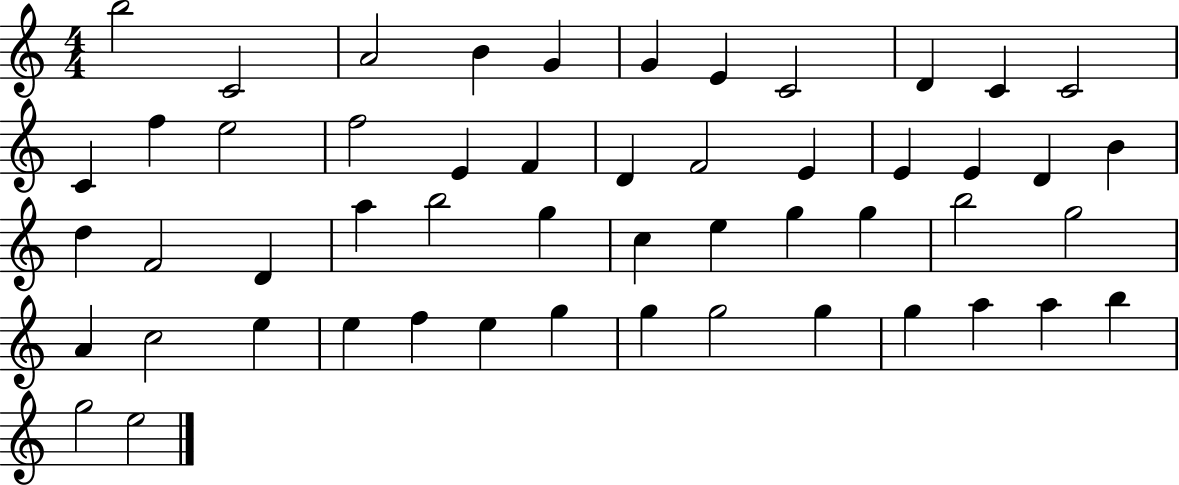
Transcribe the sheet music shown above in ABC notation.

X:1
T:
M:4/4
L:1/8
K:C
b4 C4 | A4 B2 G2 | G2 E2 C4 | D2 C2 C4 |
C2 f2 e4 | f4 E2 F2 | D2 F4 E2 | E2 E2 D2 B2 |
d2 F4 D2 | a2 b4 g2 | c2 e2 g2 g2 | b4 g4 |
A2 c4 e2 | e2 f2 e2 g2 | g2 g4 g2 | g2 a2 a2 b2 |
g4 e4 |]